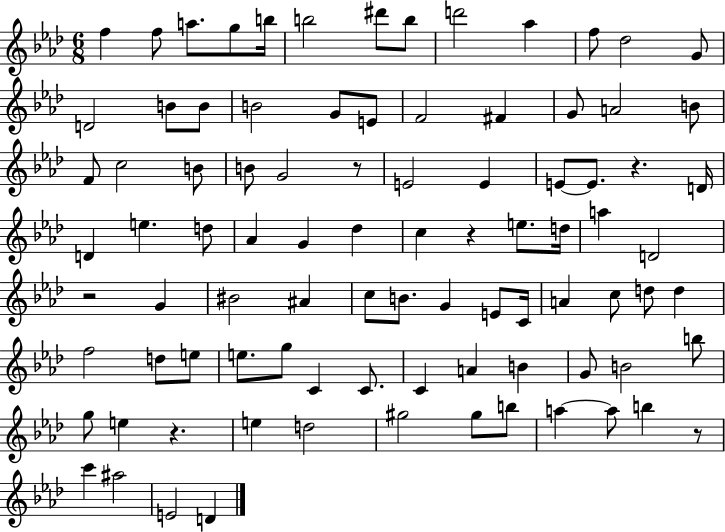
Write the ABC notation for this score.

X:1
T:
M:6/8
L:1/8
K:Ab
f2 f =a3/2 g =b/2 | =b4 ^d' =b | =d'4 a2 | f d4 G |
=D4 =B =B | =B4 G =E | F4 ^F2 | G =A4 =B |
F c4 =B | =B G4 z | =E4 =E2 | =E- =E3/2 z3 =D/2 |
=D2 =e3 =d | A2 G2 d2 | c2 z2 =e3/2 =d/2 | =a2 =D4 |
z4 G2 | ^B4 ^A2 | c =B3/2 G2 =E C/2 | =A2 c =d =d2 |
f4 =d =e | =e3/2 g C2 C3/2 | C2 =A2 =B2 | G =B4 =b |
g =e2 z3 | =e2 =d4 | ^g4 ^g =b | =a2- =a =b2 z |
c'2 ^a4 | =E4 =D2 |]